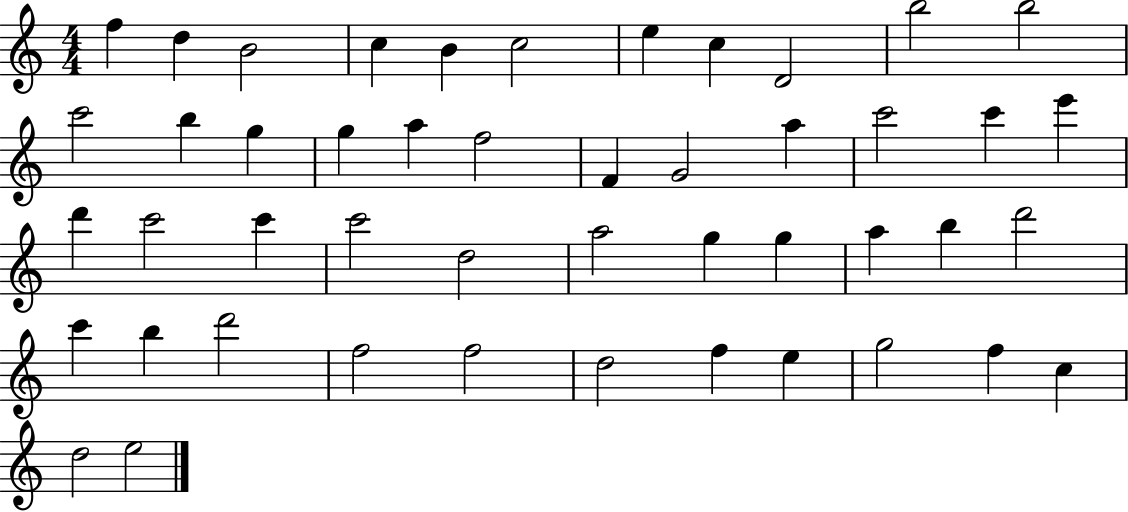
F5/q D5/q B4/h C5/q B4/q C5/h E5/q C5/q D4/h B5/h B5/h C6/h B5/q G5/q G5/q A5/q F5/h F4/q G4/h A5/q C6/h C6/q E6/q D6/q C6/h C6/q C6/h D5/h A5/h G5/q G5/q A5/q B5/q D6/h C6/q B5/q D6/h F5/h F5/h D5/h F5/q E5/q G5/h F5/q C5/q D5/h E5/h